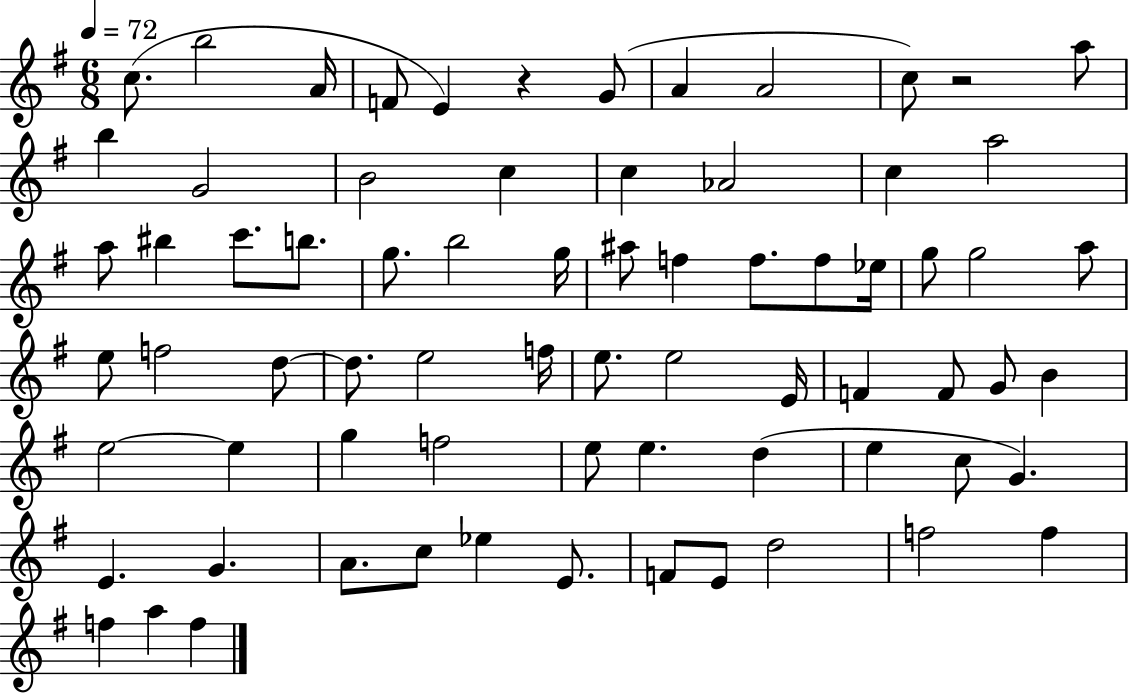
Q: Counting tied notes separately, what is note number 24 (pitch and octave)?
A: B5